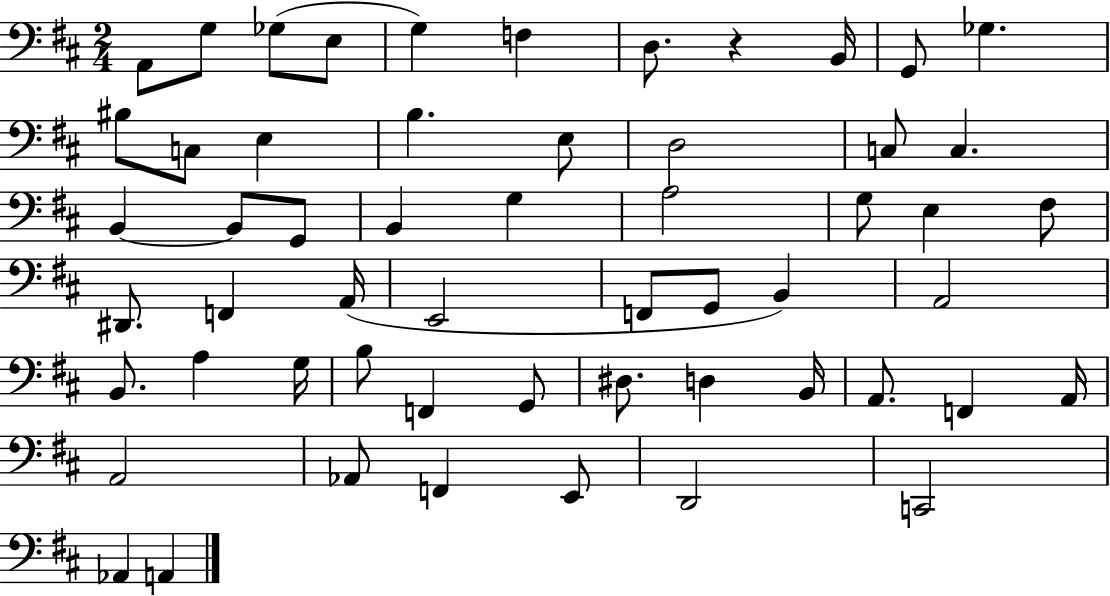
{
  \clef bass
  \numericTimeSignature
  \time 2/4
  \key d \major
  a,8 g8 ges8( e8 | g4) f4 | d8. r4 b,16 | g,8 ges4. | \break bis8 c8 e4 | b4. e8 | d2 | c8 c4. | \break b,4~ b,8 g,8 | b,4 g4 | a2 | g8 e4 fis8 | \break dis,8. f,4 a,16( | e,2 | f,8 g,8 b,4) | a,2 | \break b,8. a4 g16 | b8 f,4 g,8 | dis8. d4 b,16 | a,8. f,4 a,16 | \break a,2 | aes,8 f,4 e,8 | d,2 | c,2 | \break aes,4 a,4 | \bar "|."
}